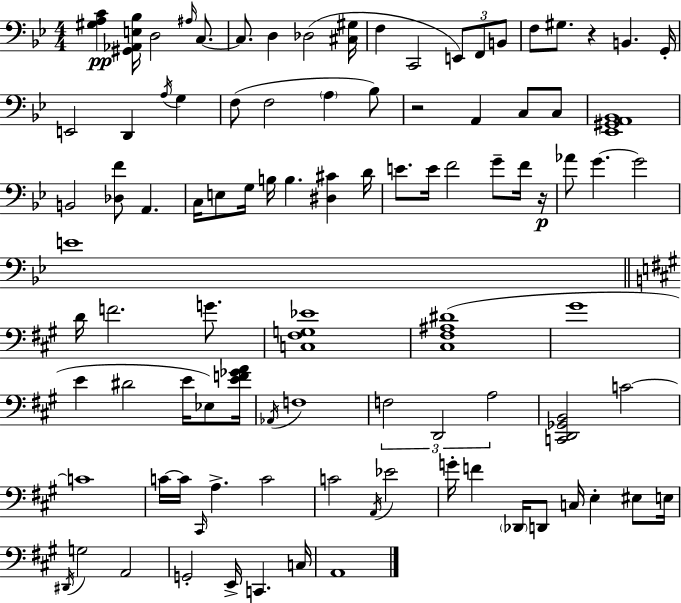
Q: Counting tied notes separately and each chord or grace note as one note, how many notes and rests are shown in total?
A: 95